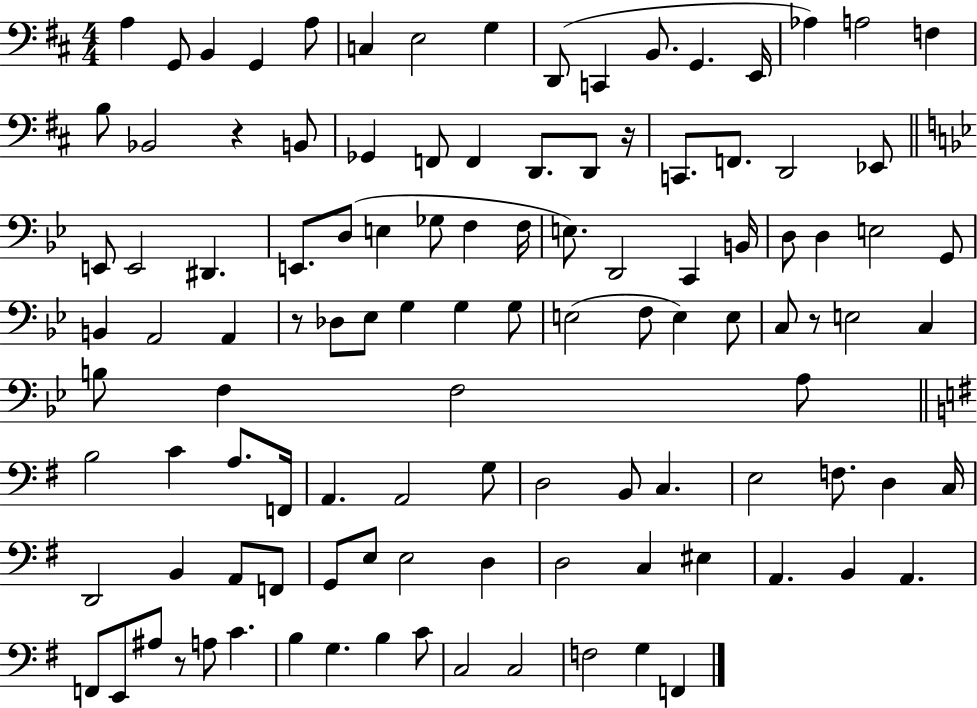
{
  \clef bass
  \numericTimeSignature
  \time 4/4
  \key d \major
  a4 g,8 b,4 g,4 a8 | c4 e2 g4 | d,8( c,4 b,8. g,4. e,16 | aes4) a2 f4 | \break b8 bes,2 r4 b,8 | ges,4 f,8 f,4 d,8. d,8 r16 | c,8. f,8. d,2 ees,8 | \bar "||" \break \key bes \major e,8 e,2 dis,4. | e,8. d8( e4 ges8 f4 f16 | e8.) d,2 c,4 b,16 | d8 d4 e2 g,8 | \break b,4 a,2 a,4 | r8 des8 ees8 g4 g4 g8 | e2( f8 e4) e8 | c8 r8 e2 c4 | \break b8 f4 f2 a8 | \bar "||" \break \key g \major b2 c'4 a8. f,16 | a,4. a,2 g8 | d2 b,8 c4. | e2 f8. d4 c16 | \break d,2 b,4 a,8 f,8 | g,8 e8 e2 d4 | d2 c4 eis4 | a,4. b,4 a,4. | \break f,8 e,8 ais8 r8 a8 c'4. | b4 g4. b4 c'8 | c2 c2 | f2 g4 f,4 | \break \bar "|."
}